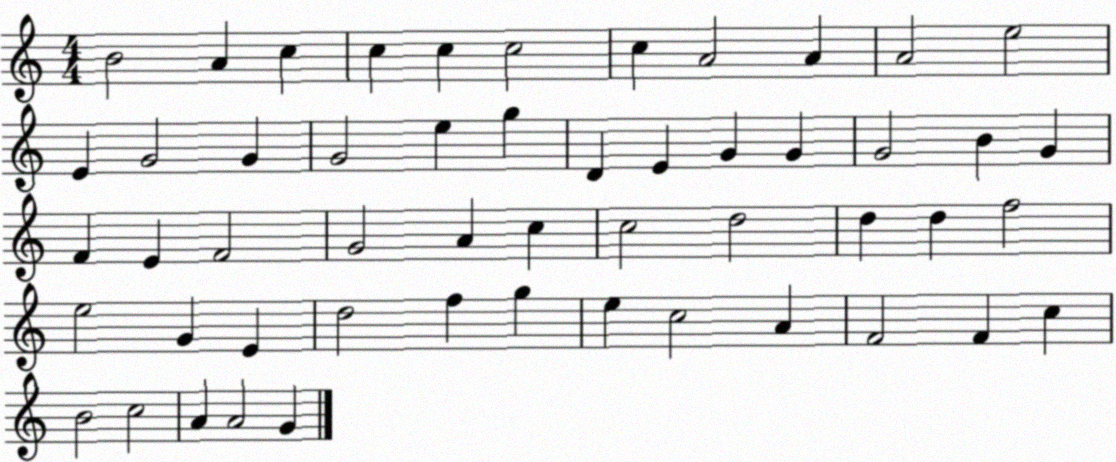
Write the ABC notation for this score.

X:1
T:
M:4/4
L:1/8
K:C
B4 A2 c2 | c2 c2 c4 | c2 A4 A2 | A4 e4 |
E2 G4 G2 | G4 e2 g2 | D2 E2 G2 G2 | G4 B2 G2 |
F2 E2 F4 | G4 A2 c2 | c4 d4 | d2 d2 f4 |
e4 G2 E2 | d4 f2 g2 | e2 c4 A2 | F4 F2 c2 |
B4 c4 | A2 A4 G2 |]